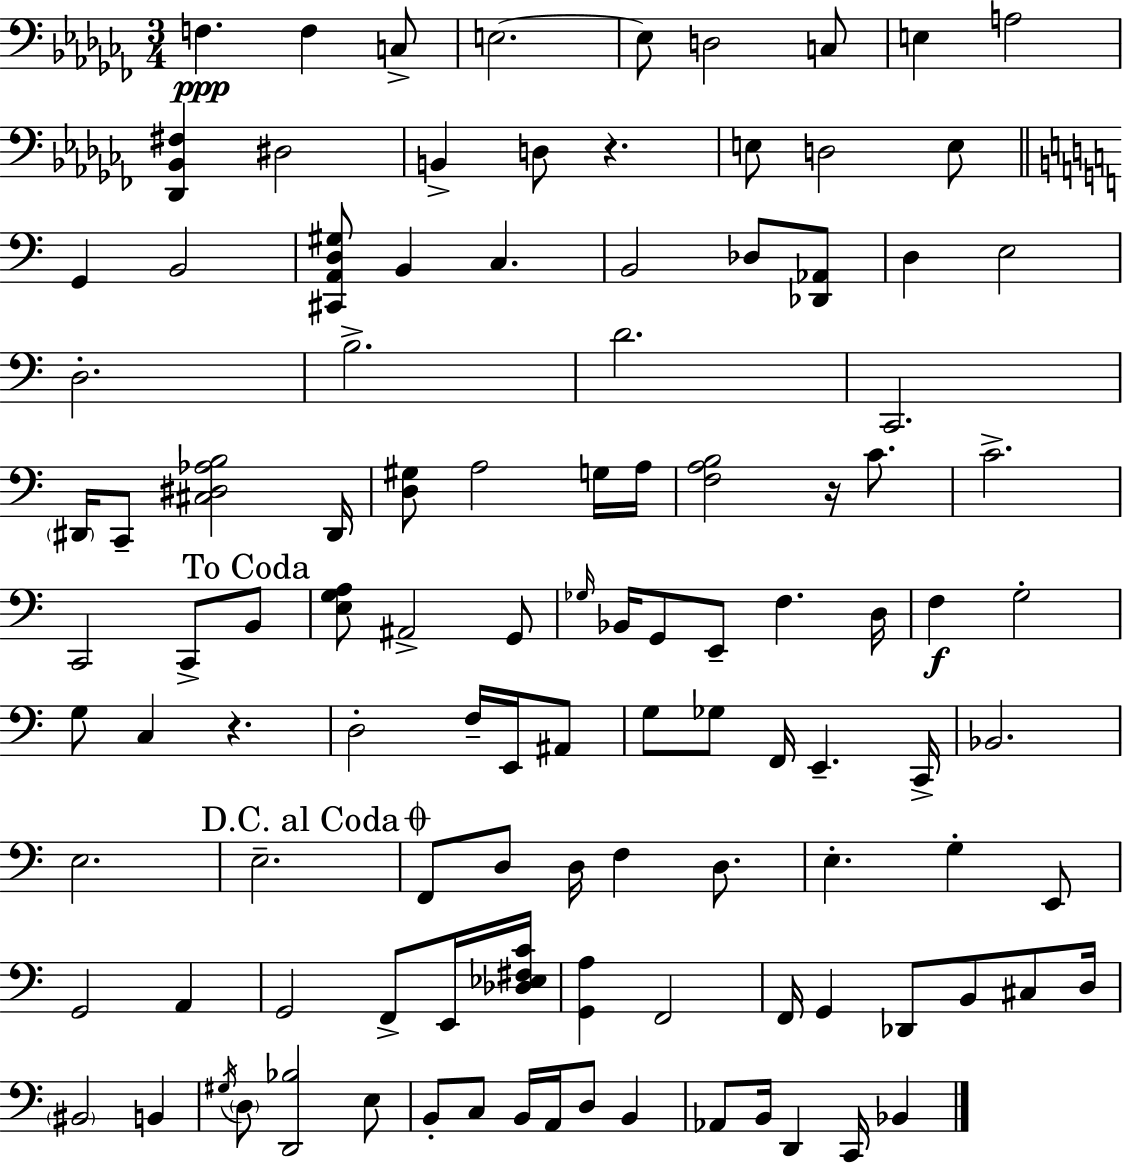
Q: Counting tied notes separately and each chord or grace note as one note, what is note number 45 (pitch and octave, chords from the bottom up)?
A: [E3,G3,A3]